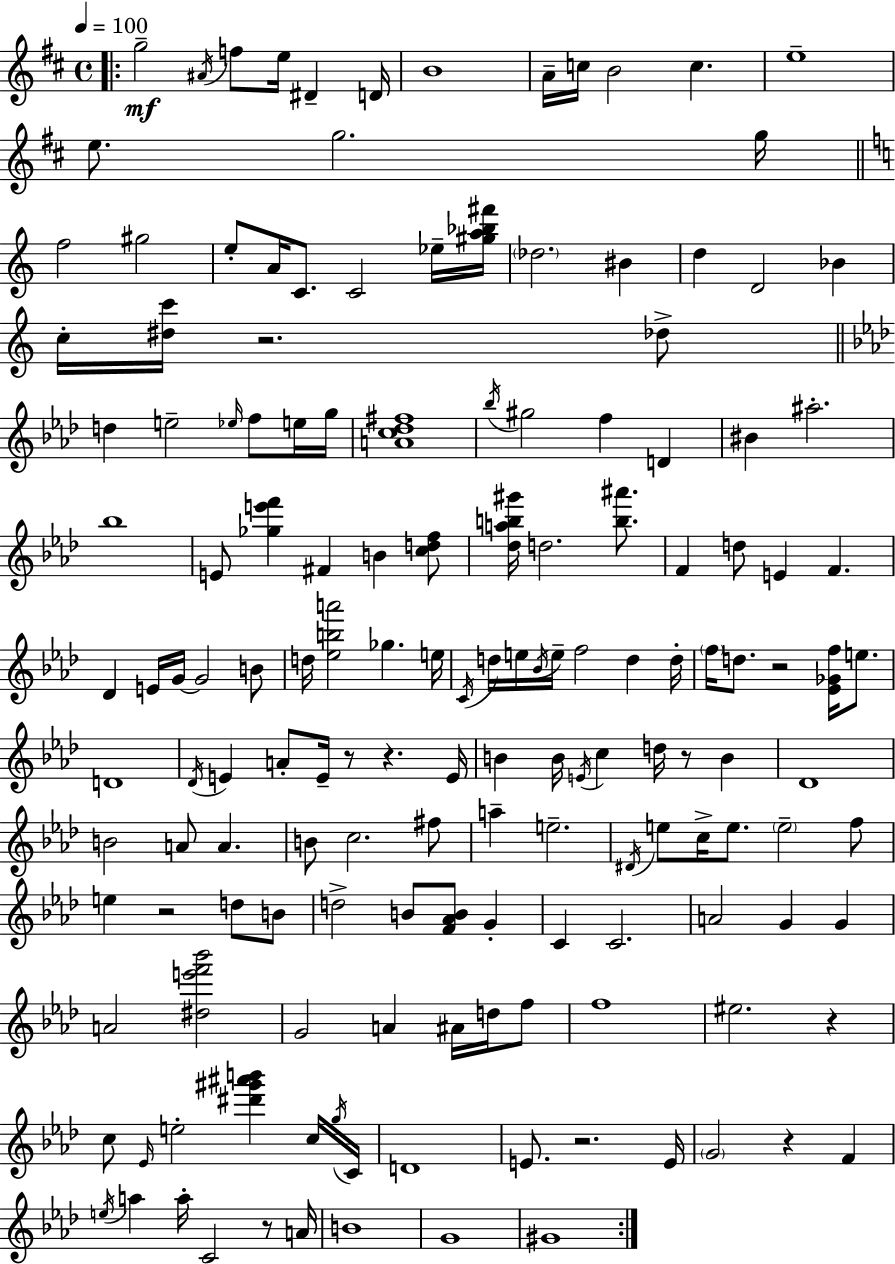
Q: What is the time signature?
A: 4/4